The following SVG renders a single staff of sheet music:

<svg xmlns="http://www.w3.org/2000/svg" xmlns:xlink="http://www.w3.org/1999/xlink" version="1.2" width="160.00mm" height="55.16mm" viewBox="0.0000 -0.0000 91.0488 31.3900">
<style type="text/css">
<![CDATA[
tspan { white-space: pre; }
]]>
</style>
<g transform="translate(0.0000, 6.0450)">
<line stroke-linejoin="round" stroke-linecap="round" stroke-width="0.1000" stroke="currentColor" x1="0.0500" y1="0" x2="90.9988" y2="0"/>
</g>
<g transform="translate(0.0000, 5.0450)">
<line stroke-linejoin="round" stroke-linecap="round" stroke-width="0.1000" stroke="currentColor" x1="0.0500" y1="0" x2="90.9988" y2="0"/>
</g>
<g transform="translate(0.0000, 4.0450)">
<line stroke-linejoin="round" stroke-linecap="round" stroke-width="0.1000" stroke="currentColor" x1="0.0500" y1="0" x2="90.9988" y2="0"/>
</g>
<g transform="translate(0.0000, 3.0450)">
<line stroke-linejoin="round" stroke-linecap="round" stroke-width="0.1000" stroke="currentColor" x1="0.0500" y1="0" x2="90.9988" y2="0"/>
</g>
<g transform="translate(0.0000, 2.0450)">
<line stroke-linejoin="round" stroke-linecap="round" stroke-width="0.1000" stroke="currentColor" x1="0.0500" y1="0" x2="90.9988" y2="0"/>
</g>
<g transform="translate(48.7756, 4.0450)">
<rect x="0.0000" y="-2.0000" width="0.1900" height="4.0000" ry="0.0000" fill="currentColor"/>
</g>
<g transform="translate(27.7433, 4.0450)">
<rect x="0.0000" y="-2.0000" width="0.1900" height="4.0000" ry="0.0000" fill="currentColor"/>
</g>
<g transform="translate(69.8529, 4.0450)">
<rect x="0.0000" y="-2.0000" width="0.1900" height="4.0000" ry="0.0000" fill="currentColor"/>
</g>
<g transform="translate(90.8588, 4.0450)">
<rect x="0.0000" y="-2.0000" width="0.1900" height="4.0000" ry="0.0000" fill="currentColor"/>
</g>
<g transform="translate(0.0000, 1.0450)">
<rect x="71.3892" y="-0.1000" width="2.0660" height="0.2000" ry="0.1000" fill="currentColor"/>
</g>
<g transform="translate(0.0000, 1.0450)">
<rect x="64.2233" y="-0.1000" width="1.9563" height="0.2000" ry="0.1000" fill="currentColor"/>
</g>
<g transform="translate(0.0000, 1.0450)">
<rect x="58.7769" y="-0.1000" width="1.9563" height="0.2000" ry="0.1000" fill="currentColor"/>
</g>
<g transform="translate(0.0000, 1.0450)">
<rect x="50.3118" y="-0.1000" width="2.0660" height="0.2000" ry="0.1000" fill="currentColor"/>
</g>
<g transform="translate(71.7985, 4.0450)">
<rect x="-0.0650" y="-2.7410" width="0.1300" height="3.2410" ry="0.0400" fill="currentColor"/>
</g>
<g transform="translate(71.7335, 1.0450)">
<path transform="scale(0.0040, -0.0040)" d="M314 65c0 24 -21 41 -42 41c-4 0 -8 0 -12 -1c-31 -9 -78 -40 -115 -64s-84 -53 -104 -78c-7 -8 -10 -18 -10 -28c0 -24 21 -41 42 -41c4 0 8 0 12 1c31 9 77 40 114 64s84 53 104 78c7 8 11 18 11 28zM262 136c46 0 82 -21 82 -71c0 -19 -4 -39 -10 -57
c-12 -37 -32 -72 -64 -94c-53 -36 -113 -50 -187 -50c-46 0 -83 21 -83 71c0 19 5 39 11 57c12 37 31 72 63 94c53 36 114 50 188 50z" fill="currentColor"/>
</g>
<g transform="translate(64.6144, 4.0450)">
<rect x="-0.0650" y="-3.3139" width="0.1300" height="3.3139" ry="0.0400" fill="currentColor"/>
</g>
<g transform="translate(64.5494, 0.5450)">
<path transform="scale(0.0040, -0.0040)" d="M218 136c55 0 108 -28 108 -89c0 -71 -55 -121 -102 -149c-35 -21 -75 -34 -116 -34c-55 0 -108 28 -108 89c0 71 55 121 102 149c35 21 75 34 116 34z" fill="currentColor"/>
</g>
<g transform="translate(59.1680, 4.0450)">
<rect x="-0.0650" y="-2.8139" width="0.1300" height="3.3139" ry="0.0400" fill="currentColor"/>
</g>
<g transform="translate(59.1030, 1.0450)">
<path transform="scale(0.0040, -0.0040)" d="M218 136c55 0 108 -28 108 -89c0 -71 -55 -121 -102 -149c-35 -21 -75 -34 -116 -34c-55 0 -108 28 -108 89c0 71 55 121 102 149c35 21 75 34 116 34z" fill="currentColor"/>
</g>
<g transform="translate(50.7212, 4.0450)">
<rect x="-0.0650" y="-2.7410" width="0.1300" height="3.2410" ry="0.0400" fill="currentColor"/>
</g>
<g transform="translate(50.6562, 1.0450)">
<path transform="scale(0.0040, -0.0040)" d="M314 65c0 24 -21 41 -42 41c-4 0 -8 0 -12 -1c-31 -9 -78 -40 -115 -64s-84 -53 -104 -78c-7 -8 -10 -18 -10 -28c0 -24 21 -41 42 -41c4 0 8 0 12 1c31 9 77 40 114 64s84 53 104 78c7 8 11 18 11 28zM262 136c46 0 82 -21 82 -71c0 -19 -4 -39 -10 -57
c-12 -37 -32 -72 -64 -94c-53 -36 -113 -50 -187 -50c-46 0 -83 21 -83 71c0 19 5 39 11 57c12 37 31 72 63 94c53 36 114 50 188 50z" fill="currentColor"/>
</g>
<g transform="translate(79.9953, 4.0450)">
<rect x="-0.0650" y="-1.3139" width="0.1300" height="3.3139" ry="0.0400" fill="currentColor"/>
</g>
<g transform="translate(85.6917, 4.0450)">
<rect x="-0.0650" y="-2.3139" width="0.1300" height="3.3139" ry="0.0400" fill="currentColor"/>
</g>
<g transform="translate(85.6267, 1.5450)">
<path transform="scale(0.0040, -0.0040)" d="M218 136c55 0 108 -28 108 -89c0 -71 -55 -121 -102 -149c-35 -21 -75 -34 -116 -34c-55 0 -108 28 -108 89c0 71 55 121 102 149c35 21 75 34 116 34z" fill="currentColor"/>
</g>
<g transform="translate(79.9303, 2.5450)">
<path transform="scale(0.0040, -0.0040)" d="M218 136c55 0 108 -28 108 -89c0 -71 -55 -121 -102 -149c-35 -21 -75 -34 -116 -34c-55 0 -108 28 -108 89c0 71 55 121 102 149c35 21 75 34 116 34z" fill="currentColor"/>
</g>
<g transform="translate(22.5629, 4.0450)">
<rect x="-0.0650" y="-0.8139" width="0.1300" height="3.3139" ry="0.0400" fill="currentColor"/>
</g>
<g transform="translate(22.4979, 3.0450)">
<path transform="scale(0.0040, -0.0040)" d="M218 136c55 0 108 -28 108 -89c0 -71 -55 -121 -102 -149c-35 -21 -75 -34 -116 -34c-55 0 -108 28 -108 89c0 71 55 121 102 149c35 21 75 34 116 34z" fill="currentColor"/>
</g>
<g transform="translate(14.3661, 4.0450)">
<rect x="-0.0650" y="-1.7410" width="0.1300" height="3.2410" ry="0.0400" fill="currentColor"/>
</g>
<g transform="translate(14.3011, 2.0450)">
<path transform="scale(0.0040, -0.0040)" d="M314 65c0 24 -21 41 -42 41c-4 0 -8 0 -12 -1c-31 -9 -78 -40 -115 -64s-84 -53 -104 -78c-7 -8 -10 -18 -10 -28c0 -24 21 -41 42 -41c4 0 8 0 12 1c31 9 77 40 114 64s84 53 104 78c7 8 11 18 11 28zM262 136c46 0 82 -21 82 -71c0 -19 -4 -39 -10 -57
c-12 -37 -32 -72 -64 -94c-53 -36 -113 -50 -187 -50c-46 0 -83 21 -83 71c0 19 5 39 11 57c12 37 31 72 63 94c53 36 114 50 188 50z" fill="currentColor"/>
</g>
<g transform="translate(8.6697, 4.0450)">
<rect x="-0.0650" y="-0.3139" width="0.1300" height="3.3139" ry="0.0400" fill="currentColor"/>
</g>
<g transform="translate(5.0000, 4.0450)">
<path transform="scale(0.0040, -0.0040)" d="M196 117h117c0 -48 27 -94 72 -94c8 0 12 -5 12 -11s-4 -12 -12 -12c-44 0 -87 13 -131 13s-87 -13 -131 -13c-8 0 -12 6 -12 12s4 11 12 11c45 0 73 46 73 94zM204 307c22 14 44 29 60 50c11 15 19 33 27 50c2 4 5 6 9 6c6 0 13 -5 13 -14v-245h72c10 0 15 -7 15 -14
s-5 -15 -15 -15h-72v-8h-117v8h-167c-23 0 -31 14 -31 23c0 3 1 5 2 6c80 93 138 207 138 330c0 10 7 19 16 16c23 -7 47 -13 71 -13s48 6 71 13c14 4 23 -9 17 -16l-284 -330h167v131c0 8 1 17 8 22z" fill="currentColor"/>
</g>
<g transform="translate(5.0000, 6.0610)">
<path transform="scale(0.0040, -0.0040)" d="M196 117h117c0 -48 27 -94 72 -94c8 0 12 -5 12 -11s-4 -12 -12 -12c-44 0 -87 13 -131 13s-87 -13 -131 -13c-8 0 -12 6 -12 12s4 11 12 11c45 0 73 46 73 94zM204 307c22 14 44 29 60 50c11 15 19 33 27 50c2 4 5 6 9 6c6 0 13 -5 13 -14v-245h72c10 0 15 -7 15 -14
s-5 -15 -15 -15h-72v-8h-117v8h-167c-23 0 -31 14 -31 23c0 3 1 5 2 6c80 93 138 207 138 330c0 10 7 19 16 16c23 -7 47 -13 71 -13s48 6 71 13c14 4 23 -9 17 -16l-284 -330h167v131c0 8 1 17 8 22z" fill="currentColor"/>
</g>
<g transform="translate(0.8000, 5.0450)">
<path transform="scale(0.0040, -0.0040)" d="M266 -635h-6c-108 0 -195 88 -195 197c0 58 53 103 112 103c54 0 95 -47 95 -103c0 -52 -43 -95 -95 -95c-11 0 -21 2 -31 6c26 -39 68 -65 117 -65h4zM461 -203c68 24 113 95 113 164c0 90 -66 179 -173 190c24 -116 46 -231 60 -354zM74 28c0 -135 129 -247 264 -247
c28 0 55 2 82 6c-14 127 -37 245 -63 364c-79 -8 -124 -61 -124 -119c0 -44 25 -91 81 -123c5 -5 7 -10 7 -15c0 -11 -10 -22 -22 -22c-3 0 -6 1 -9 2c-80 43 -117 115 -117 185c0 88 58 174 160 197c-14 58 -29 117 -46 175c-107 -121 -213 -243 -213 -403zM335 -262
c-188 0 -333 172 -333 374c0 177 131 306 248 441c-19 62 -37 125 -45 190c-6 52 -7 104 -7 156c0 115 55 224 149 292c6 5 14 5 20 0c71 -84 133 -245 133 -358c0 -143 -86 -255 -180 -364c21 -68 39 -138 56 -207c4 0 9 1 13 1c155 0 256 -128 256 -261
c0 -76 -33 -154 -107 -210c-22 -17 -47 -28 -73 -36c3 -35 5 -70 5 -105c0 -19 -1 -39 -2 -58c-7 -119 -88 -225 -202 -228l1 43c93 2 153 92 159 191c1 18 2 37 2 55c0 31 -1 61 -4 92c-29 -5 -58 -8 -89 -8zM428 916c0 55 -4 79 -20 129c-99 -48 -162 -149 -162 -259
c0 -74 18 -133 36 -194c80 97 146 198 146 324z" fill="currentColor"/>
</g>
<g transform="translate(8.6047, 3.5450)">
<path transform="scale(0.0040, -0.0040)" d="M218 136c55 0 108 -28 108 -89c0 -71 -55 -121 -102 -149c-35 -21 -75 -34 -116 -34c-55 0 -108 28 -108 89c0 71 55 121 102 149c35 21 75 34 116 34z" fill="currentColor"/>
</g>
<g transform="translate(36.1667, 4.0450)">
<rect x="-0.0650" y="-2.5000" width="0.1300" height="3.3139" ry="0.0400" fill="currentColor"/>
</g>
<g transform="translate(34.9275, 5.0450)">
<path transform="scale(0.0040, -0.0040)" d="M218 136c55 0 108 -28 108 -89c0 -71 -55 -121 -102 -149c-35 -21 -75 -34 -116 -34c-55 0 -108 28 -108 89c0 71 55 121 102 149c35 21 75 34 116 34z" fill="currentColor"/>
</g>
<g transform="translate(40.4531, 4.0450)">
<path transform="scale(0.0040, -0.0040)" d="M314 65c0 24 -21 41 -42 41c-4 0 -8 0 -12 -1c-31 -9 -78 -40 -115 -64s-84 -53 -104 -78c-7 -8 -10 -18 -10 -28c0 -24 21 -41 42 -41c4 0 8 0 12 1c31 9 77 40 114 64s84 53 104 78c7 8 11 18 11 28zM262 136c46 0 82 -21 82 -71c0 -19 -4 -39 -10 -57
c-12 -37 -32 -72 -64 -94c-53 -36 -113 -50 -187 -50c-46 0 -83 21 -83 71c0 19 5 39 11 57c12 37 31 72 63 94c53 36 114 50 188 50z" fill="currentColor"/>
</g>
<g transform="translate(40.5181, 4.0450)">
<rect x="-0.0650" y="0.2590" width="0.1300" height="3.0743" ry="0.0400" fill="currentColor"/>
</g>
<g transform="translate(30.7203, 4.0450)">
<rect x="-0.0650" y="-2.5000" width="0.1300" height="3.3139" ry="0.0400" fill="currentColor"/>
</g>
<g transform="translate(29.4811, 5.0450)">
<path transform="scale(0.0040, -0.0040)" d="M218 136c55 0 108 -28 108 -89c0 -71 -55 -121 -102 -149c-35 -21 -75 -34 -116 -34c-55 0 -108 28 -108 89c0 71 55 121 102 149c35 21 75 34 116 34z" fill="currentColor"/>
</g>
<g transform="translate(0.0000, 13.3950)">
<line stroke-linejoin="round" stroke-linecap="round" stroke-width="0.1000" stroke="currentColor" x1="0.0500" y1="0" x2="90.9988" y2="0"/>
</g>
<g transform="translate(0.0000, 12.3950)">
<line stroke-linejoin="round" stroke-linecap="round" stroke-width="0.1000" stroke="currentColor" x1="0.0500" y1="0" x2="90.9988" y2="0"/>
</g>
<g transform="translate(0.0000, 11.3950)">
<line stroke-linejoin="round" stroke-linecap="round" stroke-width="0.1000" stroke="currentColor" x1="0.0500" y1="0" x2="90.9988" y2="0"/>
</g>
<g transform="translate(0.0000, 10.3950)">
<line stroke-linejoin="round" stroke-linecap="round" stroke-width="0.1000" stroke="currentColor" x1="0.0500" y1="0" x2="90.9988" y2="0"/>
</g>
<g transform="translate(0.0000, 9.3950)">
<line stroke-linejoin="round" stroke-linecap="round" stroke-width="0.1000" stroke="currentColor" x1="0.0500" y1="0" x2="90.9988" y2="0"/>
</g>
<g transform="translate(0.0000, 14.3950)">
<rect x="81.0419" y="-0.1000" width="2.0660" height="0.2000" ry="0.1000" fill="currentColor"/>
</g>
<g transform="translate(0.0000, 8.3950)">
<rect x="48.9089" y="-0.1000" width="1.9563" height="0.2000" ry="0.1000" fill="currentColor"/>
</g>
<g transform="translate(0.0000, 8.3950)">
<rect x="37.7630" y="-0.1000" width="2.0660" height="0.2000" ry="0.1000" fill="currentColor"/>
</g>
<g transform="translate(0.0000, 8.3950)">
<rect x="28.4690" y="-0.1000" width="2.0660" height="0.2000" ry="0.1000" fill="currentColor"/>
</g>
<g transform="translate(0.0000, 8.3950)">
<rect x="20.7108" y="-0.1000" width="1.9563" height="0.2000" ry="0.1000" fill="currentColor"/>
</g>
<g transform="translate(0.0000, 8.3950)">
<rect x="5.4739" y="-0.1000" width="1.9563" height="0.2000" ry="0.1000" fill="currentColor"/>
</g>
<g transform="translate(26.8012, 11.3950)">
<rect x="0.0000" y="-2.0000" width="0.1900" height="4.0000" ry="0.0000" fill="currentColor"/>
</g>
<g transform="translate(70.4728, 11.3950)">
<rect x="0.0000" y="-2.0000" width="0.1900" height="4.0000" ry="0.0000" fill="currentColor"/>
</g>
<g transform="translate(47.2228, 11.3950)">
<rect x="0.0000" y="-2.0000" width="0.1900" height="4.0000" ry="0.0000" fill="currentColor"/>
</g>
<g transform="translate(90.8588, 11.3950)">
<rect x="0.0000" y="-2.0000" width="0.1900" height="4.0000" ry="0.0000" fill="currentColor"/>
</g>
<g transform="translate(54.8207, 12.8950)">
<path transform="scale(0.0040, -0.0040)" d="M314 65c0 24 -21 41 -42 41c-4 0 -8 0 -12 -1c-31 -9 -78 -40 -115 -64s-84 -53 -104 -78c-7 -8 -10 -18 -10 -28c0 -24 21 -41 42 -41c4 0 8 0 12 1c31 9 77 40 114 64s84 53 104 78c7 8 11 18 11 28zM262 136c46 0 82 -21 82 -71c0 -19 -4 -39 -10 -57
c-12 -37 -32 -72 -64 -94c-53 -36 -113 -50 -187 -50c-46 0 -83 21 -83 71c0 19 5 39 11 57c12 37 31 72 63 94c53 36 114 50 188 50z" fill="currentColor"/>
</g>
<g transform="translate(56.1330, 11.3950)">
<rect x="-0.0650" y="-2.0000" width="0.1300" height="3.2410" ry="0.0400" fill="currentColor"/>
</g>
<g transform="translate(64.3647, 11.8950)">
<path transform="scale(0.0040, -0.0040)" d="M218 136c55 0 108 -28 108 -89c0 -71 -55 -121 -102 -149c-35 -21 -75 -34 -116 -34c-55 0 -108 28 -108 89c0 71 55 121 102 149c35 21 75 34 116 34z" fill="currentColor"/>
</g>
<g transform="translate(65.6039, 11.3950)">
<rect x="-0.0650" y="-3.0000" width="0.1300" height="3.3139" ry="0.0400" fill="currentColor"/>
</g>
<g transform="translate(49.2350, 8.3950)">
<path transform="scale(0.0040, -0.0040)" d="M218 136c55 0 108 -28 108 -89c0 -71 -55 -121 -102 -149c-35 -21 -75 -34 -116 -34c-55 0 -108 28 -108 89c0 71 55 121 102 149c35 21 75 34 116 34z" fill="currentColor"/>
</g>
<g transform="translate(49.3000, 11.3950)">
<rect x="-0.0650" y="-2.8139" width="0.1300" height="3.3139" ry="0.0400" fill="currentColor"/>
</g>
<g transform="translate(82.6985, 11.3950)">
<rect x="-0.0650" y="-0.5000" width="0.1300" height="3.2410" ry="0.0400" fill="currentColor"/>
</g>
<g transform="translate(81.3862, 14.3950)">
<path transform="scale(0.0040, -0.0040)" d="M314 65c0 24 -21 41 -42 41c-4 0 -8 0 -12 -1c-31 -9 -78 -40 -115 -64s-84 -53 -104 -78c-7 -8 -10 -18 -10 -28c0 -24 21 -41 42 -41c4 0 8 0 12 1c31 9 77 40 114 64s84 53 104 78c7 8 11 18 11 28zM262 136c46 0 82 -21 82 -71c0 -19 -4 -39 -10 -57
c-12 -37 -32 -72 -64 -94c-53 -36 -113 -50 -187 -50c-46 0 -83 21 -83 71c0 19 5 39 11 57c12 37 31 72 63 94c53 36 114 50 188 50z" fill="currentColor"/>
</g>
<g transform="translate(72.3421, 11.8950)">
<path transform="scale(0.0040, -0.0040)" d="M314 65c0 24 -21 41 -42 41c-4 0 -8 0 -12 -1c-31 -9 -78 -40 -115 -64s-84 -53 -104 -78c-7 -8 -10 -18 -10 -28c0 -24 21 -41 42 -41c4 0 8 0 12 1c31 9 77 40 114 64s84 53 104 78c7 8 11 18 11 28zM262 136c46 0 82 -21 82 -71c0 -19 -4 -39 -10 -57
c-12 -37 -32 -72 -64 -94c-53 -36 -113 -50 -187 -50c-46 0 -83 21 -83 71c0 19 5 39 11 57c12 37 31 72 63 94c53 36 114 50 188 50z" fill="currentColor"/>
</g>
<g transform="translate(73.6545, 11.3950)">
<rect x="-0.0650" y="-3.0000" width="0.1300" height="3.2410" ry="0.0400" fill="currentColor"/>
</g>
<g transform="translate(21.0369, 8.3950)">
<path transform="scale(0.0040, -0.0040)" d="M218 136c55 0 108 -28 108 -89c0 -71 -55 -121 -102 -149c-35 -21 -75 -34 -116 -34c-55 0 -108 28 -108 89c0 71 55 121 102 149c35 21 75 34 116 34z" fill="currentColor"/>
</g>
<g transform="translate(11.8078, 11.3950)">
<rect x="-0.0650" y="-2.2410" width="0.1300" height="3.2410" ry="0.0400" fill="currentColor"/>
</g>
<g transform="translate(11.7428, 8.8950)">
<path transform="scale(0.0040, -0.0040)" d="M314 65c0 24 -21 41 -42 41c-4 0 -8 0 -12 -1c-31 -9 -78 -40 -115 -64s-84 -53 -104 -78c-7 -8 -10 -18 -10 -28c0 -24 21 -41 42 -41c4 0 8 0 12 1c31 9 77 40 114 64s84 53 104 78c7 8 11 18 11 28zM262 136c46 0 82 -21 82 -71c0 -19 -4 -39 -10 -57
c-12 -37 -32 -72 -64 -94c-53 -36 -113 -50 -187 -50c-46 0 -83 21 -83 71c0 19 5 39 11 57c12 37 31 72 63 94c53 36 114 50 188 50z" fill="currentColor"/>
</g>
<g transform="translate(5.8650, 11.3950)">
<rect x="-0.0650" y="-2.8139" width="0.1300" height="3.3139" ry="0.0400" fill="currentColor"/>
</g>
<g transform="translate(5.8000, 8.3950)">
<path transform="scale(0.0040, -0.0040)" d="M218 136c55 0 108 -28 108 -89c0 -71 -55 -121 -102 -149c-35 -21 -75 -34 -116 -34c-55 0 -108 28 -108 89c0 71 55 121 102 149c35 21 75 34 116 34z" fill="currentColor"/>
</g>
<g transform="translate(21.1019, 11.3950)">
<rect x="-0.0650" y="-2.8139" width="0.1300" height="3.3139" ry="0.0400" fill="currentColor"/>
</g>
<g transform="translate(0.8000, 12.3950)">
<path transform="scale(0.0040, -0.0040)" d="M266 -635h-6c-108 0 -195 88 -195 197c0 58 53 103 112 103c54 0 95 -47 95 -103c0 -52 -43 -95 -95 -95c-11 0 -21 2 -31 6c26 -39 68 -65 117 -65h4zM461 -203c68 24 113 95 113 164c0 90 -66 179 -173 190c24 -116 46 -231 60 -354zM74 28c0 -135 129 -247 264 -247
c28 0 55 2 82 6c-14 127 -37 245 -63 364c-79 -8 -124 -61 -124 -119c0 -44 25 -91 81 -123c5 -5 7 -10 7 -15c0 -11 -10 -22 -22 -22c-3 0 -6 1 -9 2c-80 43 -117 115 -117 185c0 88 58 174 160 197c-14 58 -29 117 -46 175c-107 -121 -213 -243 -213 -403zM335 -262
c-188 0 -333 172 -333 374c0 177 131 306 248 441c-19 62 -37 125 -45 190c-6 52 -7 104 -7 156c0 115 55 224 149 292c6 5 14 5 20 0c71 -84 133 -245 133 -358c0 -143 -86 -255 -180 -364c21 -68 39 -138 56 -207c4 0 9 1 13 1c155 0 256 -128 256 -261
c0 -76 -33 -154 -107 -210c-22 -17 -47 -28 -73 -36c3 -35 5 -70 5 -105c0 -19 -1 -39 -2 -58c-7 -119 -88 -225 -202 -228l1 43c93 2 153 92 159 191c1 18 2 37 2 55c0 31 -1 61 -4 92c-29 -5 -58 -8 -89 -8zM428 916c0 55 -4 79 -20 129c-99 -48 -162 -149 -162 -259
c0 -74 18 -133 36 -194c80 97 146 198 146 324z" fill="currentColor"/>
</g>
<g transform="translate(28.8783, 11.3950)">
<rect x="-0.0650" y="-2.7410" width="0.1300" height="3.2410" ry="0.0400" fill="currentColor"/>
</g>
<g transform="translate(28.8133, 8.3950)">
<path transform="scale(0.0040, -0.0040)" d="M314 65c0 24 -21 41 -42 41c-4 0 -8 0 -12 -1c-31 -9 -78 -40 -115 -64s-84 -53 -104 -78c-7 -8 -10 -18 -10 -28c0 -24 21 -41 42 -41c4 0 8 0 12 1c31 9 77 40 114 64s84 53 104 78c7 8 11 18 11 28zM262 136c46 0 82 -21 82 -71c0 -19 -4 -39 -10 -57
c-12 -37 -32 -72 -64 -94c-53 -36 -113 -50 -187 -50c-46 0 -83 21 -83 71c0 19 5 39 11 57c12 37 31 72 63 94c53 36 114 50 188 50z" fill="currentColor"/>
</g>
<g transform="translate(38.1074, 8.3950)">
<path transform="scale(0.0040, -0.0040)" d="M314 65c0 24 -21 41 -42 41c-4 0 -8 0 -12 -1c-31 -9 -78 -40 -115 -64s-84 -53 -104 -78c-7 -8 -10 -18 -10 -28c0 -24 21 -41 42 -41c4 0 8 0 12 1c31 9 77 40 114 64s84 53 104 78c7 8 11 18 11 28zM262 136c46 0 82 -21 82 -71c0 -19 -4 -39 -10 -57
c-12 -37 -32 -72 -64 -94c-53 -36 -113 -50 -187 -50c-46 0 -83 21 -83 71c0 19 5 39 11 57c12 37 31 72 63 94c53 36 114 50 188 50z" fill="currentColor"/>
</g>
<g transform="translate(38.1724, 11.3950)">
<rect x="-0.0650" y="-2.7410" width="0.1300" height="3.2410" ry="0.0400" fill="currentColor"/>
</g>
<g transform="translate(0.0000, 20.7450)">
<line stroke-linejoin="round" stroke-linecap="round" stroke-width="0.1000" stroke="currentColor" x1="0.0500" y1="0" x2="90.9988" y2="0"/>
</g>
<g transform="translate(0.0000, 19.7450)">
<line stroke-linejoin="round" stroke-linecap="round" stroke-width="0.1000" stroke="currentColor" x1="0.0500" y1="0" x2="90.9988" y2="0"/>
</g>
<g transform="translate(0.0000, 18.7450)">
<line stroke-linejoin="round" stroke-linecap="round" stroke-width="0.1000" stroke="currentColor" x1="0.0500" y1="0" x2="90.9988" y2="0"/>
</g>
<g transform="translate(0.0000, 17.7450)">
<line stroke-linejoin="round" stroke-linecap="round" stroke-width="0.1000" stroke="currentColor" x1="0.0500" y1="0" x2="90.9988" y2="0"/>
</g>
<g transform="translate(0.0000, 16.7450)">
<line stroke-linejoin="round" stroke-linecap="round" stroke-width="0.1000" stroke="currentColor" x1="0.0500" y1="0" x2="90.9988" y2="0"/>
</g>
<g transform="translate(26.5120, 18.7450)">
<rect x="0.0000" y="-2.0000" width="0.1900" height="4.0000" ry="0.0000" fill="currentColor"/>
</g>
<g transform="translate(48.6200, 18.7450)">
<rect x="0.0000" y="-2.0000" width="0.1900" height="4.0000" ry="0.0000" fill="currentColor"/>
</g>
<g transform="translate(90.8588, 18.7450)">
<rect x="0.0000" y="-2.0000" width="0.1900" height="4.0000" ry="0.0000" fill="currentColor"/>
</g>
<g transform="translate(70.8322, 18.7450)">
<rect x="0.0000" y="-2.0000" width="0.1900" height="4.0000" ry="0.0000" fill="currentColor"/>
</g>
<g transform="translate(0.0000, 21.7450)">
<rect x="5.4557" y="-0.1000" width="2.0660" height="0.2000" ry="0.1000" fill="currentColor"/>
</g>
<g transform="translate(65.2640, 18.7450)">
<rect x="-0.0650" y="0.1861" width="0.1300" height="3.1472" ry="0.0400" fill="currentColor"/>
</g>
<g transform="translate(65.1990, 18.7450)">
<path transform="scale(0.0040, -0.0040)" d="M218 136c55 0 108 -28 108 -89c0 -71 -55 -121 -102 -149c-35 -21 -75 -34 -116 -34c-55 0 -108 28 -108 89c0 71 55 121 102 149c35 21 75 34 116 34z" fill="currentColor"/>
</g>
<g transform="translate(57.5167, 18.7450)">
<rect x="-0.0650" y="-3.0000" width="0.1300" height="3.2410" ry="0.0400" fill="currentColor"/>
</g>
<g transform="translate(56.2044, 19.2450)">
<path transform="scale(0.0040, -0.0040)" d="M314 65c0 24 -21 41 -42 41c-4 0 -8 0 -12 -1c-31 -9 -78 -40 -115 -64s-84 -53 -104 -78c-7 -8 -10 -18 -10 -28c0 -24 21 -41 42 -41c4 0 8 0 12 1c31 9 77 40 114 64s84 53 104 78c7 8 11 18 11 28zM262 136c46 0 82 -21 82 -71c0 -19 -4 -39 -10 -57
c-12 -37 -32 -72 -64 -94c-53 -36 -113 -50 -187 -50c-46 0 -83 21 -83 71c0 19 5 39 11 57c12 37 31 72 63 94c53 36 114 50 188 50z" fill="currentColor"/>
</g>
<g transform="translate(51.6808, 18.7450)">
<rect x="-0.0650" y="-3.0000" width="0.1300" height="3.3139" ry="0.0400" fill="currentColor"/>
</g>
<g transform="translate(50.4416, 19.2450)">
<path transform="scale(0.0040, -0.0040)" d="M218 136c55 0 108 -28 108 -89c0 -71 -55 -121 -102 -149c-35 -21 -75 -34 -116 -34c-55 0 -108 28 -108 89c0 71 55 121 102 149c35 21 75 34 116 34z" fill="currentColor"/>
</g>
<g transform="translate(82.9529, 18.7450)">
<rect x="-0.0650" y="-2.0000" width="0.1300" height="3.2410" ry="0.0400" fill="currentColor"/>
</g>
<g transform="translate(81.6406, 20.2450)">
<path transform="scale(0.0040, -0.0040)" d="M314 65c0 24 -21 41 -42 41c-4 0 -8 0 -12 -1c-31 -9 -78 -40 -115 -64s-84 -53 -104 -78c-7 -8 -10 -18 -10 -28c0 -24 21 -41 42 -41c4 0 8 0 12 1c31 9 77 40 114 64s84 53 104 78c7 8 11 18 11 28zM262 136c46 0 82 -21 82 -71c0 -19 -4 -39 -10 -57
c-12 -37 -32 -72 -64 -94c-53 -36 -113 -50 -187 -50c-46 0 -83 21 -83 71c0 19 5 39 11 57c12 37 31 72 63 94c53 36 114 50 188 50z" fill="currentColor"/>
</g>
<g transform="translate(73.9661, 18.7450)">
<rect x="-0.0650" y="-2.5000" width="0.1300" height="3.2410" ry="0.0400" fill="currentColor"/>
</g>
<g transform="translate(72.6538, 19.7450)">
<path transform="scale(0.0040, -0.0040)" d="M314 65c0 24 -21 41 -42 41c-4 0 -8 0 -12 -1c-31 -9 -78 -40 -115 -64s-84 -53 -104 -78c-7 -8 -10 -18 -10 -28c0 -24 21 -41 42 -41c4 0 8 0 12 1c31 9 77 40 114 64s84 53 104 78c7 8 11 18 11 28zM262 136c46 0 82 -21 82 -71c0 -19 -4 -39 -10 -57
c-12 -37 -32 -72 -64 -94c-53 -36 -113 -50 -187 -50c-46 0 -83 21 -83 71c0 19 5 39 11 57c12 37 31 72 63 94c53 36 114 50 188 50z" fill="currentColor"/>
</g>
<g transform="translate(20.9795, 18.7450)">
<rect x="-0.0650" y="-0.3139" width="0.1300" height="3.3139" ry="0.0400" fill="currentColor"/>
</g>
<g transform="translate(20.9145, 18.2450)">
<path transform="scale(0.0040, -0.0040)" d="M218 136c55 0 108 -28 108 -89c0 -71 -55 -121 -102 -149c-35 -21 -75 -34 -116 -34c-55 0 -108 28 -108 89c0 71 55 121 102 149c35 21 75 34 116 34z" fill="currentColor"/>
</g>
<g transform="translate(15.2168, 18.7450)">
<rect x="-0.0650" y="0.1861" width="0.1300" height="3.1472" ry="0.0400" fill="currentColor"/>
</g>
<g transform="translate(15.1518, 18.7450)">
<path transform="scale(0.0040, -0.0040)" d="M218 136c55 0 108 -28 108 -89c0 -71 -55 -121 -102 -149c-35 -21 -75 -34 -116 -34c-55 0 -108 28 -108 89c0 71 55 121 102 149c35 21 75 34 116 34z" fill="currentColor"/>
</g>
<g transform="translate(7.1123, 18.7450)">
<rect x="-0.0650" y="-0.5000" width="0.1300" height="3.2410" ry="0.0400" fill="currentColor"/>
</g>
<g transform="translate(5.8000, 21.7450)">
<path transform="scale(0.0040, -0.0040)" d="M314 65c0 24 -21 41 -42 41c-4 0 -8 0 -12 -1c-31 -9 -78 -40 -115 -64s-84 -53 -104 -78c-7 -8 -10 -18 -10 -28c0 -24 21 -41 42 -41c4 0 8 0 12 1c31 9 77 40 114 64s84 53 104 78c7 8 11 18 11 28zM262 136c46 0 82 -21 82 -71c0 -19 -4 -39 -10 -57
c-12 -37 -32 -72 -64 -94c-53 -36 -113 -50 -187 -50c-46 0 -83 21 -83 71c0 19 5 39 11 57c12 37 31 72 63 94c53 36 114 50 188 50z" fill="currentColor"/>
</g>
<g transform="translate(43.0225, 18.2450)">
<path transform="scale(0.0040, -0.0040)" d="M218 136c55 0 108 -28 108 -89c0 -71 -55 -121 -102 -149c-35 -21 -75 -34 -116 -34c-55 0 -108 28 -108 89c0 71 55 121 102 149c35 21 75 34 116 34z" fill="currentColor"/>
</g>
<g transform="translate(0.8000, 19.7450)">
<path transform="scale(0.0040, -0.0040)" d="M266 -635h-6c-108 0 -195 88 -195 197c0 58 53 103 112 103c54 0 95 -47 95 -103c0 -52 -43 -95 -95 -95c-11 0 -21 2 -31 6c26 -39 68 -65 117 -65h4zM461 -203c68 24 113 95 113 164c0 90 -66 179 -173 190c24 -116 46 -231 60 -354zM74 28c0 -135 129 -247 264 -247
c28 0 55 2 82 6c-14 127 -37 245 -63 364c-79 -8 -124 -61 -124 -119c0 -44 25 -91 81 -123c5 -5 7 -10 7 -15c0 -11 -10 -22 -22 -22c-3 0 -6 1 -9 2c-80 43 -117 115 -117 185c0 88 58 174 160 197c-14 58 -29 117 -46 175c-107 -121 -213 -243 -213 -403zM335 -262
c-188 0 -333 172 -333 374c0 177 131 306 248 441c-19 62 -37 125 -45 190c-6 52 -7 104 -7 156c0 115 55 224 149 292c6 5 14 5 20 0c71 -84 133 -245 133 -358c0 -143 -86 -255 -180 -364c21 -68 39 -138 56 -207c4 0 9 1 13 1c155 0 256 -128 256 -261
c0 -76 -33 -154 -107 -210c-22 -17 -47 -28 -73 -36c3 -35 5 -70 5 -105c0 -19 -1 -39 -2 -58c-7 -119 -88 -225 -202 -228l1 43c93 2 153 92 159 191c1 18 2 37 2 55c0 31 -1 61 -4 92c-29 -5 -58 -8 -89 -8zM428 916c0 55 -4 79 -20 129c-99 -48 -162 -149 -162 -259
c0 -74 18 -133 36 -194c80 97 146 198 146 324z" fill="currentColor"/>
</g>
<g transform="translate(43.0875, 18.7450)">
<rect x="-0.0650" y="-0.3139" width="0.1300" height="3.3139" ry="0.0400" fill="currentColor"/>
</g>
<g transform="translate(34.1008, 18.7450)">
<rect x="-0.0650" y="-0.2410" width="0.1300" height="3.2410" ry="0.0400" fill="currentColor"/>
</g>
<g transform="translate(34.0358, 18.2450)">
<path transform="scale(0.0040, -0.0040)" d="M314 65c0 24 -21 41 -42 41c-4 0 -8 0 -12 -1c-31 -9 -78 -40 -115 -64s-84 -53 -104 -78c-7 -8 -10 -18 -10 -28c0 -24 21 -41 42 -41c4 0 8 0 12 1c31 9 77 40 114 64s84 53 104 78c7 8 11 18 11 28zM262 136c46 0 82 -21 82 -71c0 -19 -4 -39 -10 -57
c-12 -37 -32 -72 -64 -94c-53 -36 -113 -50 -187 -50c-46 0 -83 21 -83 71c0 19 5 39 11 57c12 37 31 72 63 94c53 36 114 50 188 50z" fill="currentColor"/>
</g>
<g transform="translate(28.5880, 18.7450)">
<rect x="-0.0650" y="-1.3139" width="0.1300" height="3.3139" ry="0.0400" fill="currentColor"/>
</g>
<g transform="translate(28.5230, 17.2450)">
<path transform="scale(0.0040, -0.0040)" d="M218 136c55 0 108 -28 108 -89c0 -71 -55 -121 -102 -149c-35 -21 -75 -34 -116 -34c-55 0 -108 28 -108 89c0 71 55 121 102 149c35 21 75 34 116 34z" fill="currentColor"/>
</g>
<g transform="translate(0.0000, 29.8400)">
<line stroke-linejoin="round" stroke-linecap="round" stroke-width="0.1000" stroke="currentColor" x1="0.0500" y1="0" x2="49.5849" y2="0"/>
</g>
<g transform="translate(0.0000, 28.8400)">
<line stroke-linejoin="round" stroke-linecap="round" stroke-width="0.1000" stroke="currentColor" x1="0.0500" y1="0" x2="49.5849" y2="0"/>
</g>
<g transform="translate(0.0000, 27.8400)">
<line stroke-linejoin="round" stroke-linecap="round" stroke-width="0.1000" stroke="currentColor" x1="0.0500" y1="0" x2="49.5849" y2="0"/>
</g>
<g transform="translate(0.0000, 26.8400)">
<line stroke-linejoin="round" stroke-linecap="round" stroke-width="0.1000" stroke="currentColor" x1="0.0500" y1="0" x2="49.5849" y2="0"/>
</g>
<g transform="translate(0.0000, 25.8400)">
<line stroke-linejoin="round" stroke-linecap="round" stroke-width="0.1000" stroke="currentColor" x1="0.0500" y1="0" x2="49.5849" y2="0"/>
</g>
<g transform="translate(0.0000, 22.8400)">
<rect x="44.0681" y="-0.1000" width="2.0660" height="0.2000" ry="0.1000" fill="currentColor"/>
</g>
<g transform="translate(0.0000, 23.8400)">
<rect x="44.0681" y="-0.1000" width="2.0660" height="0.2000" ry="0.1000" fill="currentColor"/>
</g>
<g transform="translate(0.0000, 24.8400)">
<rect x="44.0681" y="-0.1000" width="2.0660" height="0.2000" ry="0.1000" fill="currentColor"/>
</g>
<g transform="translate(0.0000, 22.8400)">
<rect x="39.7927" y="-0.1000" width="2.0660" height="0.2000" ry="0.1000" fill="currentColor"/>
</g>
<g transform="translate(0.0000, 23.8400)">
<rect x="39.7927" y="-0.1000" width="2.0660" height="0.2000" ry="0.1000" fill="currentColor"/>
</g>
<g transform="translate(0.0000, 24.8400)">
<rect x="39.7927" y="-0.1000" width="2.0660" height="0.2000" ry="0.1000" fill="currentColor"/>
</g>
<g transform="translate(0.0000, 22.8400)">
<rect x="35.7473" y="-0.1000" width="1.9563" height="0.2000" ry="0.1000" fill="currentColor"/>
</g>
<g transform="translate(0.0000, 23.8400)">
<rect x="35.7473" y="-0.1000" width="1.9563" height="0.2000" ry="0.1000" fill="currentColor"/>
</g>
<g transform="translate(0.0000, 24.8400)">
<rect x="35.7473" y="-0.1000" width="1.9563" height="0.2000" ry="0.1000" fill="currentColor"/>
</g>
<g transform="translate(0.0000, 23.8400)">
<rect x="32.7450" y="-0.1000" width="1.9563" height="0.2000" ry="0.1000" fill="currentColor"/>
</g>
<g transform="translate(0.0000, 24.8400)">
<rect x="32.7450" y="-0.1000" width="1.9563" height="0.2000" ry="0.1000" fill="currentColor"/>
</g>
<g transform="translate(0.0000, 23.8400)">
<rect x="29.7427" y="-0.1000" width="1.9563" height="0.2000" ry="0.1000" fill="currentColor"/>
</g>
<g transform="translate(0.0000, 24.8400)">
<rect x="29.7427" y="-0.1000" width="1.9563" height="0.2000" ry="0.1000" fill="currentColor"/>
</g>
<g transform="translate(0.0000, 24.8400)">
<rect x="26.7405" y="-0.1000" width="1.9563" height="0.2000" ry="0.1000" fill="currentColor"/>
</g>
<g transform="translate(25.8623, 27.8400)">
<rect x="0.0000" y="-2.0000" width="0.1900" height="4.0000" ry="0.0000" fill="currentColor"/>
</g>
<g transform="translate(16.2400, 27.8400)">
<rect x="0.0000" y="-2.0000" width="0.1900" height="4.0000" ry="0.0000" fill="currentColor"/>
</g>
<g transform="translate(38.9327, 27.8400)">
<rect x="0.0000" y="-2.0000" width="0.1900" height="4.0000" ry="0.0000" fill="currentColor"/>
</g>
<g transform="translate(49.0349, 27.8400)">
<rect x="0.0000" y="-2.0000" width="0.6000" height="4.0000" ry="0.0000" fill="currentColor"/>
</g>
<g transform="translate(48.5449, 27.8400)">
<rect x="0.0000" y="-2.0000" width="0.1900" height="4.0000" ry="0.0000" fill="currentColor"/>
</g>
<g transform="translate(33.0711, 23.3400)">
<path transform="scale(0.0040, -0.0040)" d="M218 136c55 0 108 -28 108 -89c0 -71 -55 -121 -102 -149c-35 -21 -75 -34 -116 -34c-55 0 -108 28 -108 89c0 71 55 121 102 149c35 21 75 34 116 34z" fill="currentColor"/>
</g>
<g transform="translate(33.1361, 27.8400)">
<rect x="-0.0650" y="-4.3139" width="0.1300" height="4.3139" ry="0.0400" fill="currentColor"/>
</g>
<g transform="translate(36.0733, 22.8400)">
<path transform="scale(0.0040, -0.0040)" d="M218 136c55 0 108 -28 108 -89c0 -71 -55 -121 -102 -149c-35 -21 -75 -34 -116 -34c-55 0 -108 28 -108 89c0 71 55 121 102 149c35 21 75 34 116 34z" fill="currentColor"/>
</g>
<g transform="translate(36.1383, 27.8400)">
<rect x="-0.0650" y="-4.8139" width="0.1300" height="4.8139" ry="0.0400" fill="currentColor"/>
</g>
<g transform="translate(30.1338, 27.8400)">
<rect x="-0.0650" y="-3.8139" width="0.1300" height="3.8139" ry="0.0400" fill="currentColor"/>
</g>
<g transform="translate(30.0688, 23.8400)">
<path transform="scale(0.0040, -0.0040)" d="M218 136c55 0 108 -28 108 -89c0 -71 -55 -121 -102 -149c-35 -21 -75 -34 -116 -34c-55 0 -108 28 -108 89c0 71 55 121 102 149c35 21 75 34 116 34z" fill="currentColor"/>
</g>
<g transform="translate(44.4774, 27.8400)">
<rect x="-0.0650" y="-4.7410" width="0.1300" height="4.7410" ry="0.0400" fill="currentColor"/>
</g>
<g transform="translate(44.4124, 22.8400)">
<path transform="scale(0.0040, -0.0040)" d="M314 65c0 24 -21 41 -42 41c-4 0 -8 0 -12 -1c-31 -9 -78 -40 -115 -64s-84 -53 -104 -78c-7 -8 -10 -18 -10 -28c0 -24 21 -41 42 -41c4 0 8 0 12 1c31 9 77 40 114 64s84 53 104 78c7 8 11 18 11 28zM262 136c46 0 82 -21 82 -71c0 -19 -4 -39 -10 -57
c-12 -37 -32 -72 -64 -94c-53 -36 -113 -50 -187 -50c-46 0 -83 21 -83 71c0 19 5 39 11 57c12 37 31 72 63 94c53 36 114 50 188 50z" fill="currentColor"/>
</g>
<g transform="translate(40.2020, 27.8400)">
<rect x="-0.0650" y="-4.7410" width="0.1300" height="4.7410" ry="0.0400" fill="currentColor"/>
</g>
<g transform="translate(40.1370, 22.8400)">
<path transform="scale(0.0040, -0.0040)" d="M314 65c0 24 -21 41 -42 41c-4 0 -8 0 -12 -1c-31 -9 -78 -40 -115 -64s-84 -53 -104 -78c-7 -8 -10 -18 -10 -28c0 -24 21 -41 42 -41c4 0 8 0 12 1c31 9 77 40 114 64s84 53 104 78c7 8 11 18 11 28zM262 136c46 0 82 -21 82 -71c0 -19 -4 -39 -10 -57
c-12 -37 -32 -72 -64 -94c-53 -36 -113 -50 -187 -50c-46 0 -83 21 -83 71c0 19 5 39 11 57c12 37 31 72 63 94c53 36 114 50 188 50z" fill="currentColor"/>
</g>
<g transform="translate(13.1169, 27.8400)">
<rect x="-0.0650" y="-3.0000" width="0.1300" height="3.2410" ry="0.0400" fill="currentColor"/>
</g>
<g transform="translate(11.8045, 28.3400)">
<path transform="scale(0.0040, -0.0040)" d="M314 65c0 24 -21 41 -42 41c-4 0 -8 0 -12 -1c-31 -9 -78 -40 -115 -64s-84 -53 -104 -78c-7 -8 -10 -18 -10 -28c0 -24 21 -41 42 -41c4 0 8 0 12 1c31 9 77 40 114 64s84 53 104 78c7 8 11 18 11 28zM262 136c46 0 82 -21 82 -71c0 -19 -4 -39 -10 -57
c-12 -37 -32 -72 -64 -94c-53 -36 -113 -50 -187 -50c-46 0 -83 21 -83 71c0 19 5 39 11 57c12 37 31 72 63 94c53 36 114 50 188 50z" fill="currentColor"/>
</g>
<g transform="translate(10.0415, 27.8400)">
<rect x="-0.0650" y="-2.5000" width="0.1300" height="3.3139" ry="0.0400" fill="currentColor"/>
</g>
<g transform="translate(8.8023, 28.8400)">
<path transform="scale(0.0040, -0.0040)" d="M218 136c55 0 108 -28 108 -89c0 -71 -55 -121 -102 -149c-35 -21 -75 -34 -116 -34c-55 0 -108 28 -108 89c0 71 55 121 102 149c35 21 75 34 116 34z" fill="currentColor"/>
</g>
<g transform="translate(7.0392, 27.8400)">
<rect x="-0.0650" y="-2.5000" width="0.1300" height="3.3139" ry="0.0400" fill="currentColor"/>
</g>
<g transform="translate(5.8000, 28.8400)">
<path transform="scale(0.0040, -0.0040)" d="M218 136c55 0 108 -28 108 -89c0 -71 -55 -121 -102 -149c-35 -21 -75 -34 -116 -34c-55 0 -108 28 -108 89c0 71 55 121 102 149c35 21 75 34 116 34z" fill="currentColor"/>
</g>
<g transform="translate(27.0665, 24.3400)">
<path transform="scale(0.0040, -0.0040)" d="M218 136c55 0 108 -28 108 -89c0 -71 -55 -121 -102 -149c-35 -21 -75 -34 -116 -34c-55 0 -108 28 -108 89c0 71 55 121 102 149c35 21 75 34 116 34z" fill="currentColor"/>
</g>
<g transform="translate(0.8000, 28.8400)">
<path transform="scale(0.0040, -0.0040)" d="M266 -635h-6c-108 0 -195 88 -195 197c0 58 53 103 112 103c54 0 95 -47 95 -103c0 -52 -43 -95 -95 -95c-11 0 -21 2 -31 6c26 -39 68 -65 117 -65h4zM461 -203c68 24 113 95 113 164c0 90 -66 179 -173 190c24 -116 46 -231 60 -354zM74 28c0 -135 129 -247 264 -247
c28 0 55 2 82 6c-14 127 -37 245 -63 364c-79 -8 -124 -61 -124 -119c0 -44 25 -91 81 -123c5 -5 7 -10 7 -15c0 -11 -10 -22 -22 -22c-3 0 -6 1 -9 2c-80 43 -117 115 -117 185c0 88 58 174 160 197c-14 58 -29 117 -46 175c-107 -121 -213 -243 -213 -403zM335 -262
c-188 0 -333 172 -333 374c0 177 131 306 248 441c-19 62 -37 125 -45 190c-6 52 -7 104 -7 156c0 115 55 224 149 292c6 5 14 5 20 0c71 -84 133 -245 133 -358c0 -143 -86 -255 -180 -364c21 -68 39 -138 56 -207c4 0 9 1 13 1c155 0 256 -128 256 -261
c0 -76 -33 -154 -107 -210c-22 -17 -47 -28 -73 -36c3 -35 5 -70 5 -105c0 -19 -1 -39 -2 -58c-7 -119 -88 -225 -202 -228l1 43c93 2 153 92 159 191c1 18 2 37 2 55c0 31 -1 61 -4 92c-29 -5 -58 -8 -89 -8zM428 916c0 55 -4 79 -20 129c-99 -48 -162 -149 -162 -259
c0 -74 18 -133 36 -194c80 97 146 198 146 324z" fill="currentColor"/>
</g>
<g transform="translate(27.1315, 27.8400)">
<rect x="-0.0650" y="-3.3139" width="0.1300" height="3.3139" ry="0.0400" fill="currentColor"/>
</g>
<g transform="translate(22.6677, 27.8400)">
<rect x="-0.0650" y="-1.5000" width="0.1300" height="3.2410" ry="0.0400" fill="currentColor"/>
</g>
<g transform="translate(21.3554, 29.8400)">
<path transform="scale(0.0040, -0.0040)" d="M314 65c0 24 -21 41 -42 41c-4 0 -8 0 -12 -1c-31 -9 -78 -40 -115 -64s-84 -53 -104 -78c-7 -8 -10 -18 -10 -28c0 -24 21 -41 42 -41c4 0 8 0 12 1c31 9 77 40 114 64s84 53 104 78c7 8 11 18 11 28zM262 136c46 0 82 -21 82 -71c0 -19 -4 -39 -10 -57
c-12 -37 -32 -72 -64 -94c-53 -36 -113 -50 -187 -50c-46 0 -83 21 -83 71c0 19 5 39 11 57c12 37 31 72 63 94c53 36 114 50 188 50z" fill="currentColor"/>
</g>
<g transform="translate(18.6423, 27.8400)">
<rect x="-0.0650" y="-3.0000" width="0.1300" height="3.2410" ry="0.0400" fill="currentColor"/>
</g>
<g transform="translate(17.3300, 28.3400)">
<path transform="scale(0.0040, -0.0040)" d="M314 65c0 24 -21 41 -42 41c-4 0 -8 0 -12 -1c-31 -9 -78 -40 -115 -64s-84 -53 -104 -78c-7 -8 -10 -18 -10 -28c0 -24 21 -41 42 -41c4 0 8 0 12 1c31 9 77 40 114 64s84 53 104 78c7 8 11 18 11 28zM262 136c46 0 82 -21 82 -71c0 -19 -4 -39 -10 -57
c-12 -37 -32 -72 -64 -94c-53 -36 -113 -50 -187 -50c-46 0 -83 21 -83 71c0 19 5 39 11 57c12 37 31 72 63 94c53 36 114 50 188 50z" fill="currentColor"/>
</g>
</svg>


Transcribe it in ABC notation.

X:1
T:
M:4/4
L:1/8
K:C
c2 f4 d2 | G2 G2 B4 | a4 a2 b2 | a4 e2 g2 |
a2 g4 a2 | a4 a4 | a2 F4 A2 | A4 C4 |
C4 B2 c2 | e2 c4 c2 | A2 A4 B2 | G4 F4 |
G2 G2 A4 | A4 E4 | b2 c'2 d'2 e'2 | e'4 e'4 |]